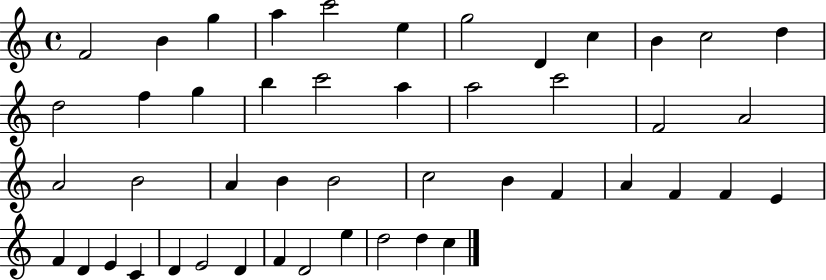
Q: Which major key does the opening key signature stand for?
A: C major